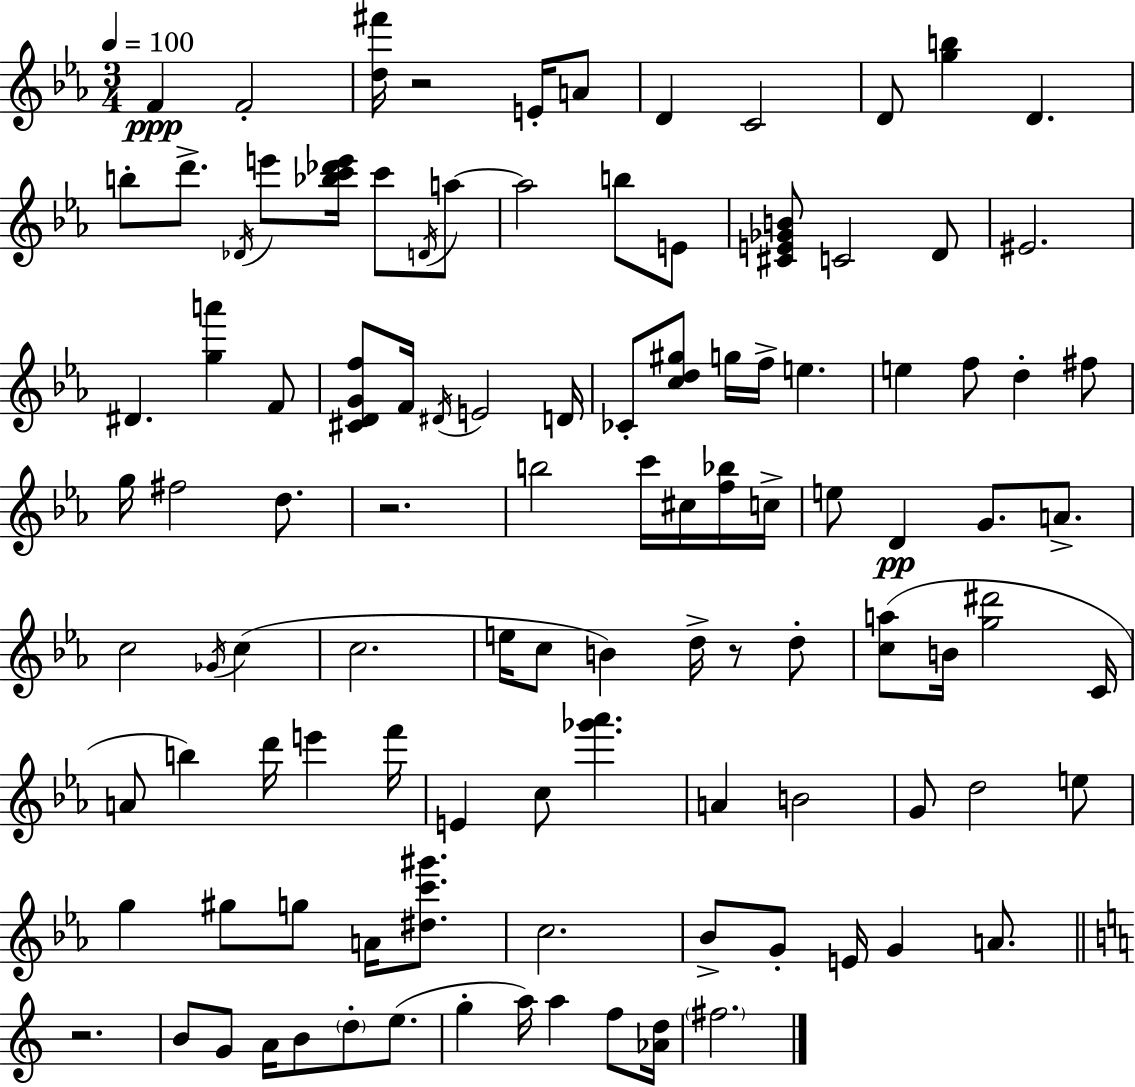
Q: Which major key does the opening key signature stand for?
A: Eb major